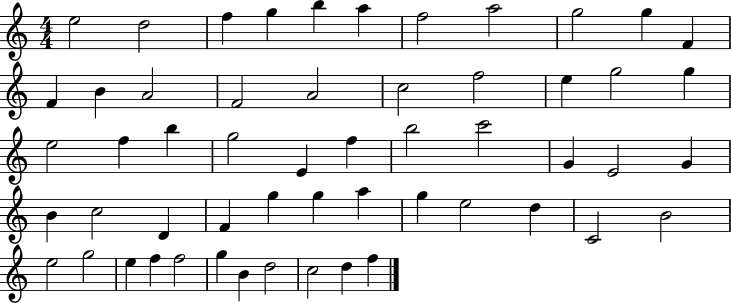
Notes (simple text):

E5/h D5/h F5/q G5/q B5/q A5/q F5/h A5/h G5/h G5/q F4/q F4/q B4/q A4/h F4/h A4/h C5/h F5/h E5/q G5/h G5/q E5/h F5/q B5/q G5/h E4/q F5/q B5/h C6/h G4/q E4/h G4/q B4/q C5/h D4/q F4/q G5/q G5/q A5/q G5/q E5/h D5/q C4/h B4/h E5/h G5/h E5/q F5/q F5/h G5/q B4/q D5/h C5/h D5/q F5/q